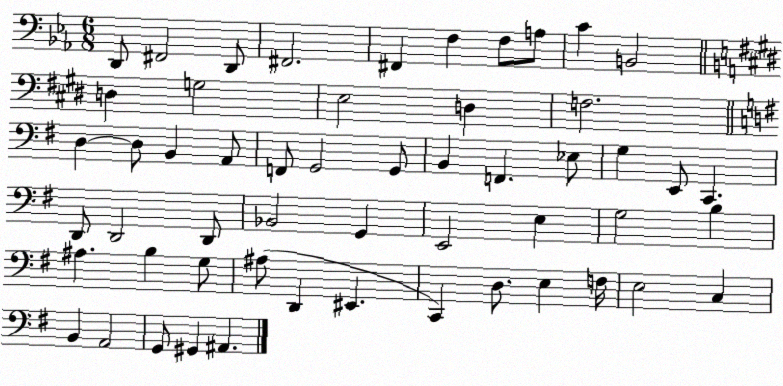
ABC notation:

X:1
T:
M:6/8
L:1/8
K:Eb clef=bass
D,, ^F,,4 D,, | ^F,,6 | ^F,,2 =F,2 =F, =A, | C2 =B,,4 ||
K:E clef=bass
=D,2 =G,4 | E,4 =D,2 | =F,6 ||
K:G clef=bass
D,2- D, B,,2 A,, | =F,, G,,4 G,, | B,,2 =F,,3 _E, | G,2 E,, C,,3 |
D,, D,,4 D,, | _B,,4 G,,2 | E,,4 E,2 | G,4 B,2 |
^A,3 B,2 G, | (^A, D,,2 ^E,,3 | C,,2) D,3/2 E,2 =F,/2 | E,4 C,2 |
B,,2 A,,4 | G,, ^G,,2 ^A,,3 |]